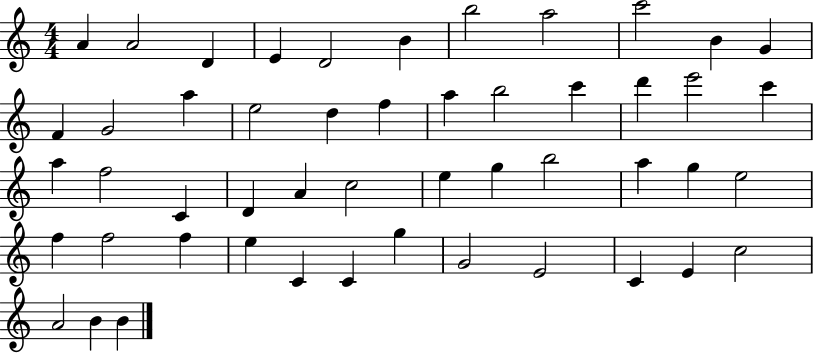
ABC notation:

X:1
T:
M:4/4
L:1/8
K:C
A2 A4 D2 | E2 D4 B2 | b4 a4 | c'4 B2 G2 |
F2 G4 a2 | e4 d2 f2 | a2 b4 c'2 | d'2 e'4 c'2 |
a2 f4 C2 | D2 A2 c4 | e2 g2 b4 | a2 g2 e4 |
f2 f4 f2 | e2 C2 C2 g2 | G4 E4 | C2 E2 c4 |
A4 B2 B2 |]